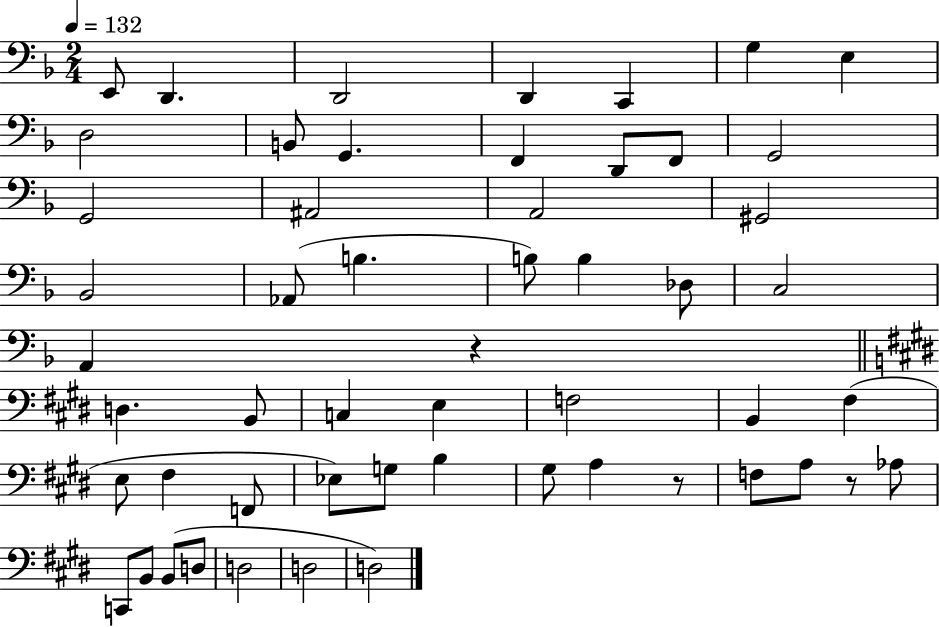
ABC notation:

X:1
T:
M:2/4
L:1/8
Q:1/4=132
K:F clef=bass
E,, D,,3 | D,,4 | D,,2 C,,2 | G,2 E,2 |
D,4 | =B,, G,,3 | F,,2 D,, F,, | G,,4 |
G,,4 | ^A,,4 | A,,4 | ^G,,4 |
B,,4 | (_A,, =B,3 | =B,) =B,2 _D, | C,4 |
A,,2 z2 ||
K:E clef=bass
=D,3 B,, | =C,2 E,2 | =F,4 | B,,2 (F,2 |
E, F,2 =F,, | _E,) =G, B,2 | G, A,2 z | =F, A, z _A, |
=C,, B,, (B,, =D, | =D,4 | =D,4 | =D,4) |]